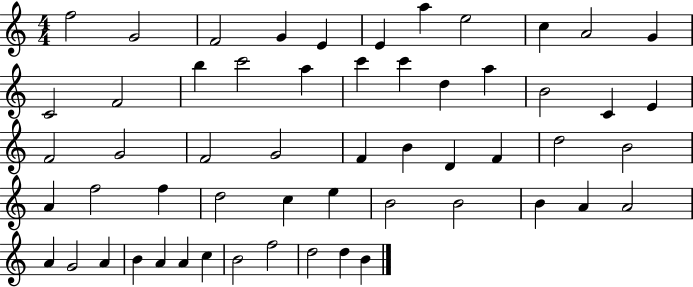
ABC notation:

X:1
T:
M:4/4
L:1/8
K:C
f4 G4 | F4 G2 E2 | E2 a2 e4 | c2 A4 G2 |
C4 F4 | b2 c'4 a2 | c'2 c'2 d2 a2 | B4 C2 E2 |
F4 G4 | F4 G4 | F2 B2 D2 F2 | d4 B4 |
A2 f4 f2 | d4 c2 e2 | B4 B4 | B2 A2 A4 |
A2 G4 A2 | B2 A2 A2 c2 | B4 f4 | d4 d2 B2 |]